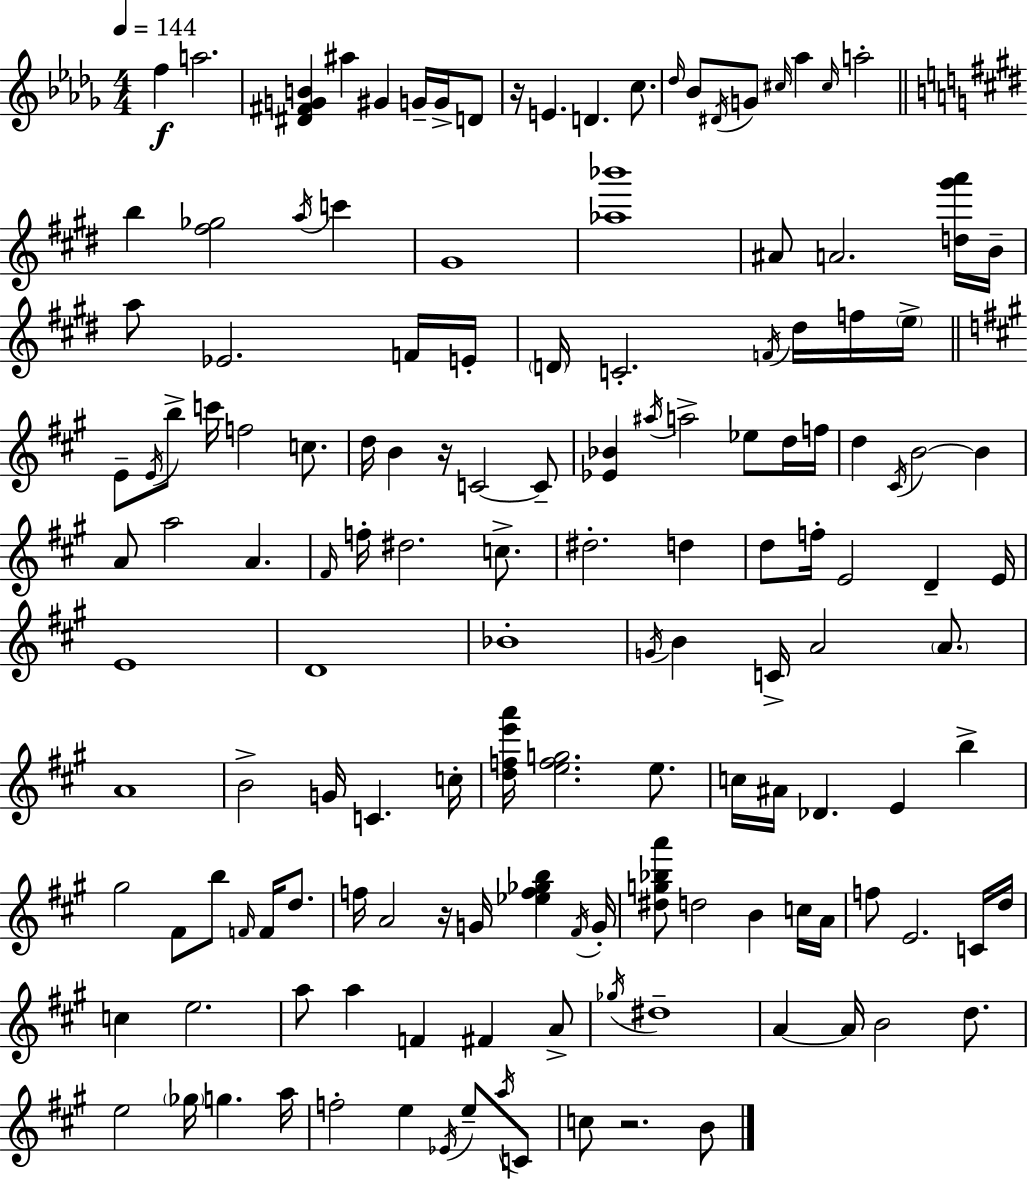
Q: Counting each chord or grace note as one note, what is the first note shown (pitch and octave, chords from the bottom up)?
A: F5